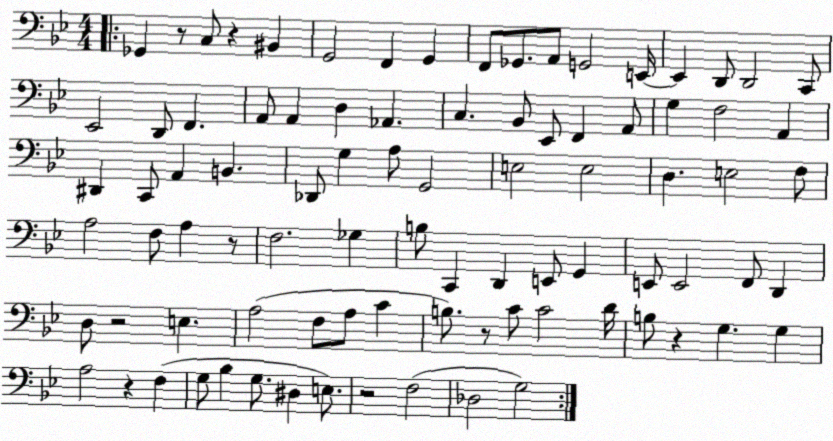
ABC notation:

X:1
T:
M:4/4
L:1/8
K:Bb clef=bass
|: _G,,2 z C, z2 ^B,,2 | G,,4 F,,2 G,,2 | F,, _G,,3/2 A,, =G,,4 =E,,/2- | =E,,2 D,, D,,4 C,, |
E,,4 D,, F,,3 | A,, A,,2 D,2 _A,,3 | C,3 B,, E,, F,,2 A,, | G,2 F,4 A,,2 |
^D,,2 C,, A,,2 =B,,3 | _D,, G,2 A, G,,4 | =E,4 =E,4 | D,3 =E,4 F, |
A,4 F, A,2 z | F,6 _G,2 | =B, C,,2 D,,2 =E,, G,,2 | =E,, =E,,4 F,, D,,2 |
D, z4 =E,3 | (A,4 F, A, C2 | =B,3/2) z C C4 D/2 | =B, z2 G,3 G,2 |
A,4 z2 (F,2 | G, B,2 G,3/2 ^D,2 =E,3/2) | z4 (F,4 | _D,4 G,4) :|